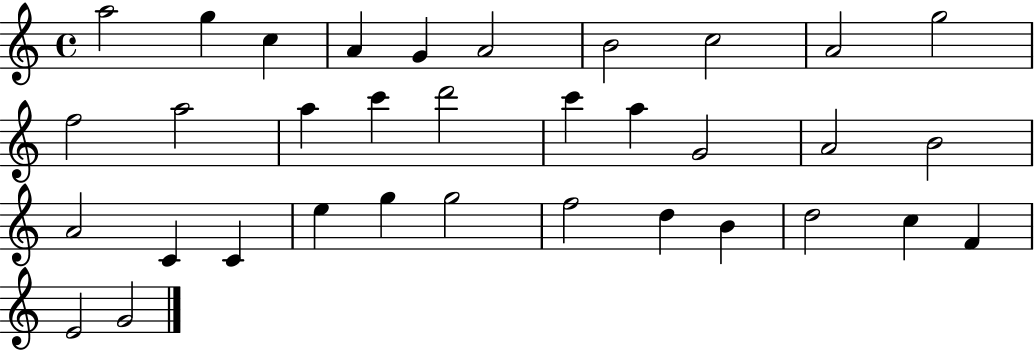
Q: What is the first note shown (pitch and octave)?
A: A5